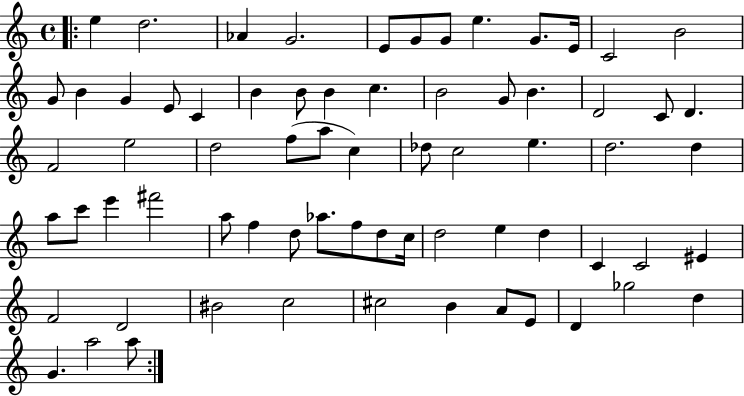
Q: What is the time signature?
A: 4/4